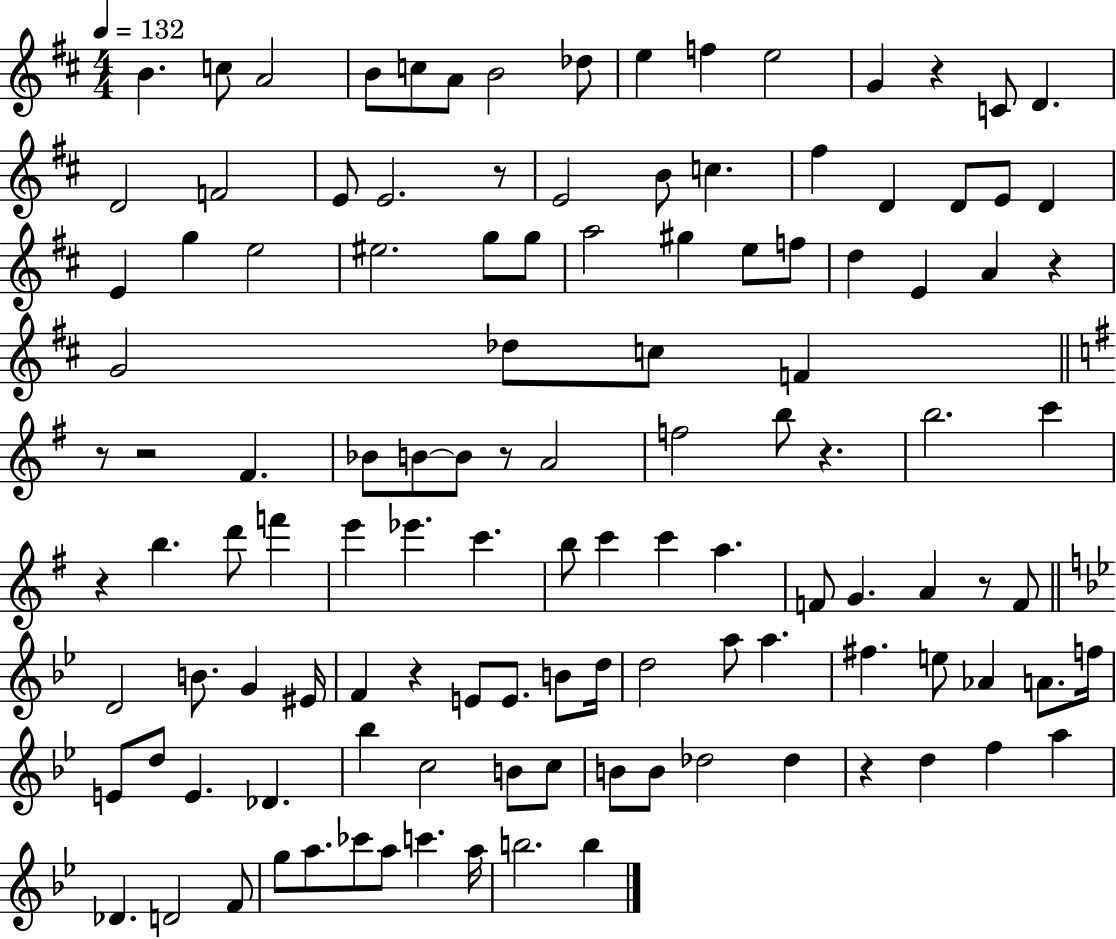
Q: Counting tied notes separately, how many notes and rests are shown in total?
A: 120